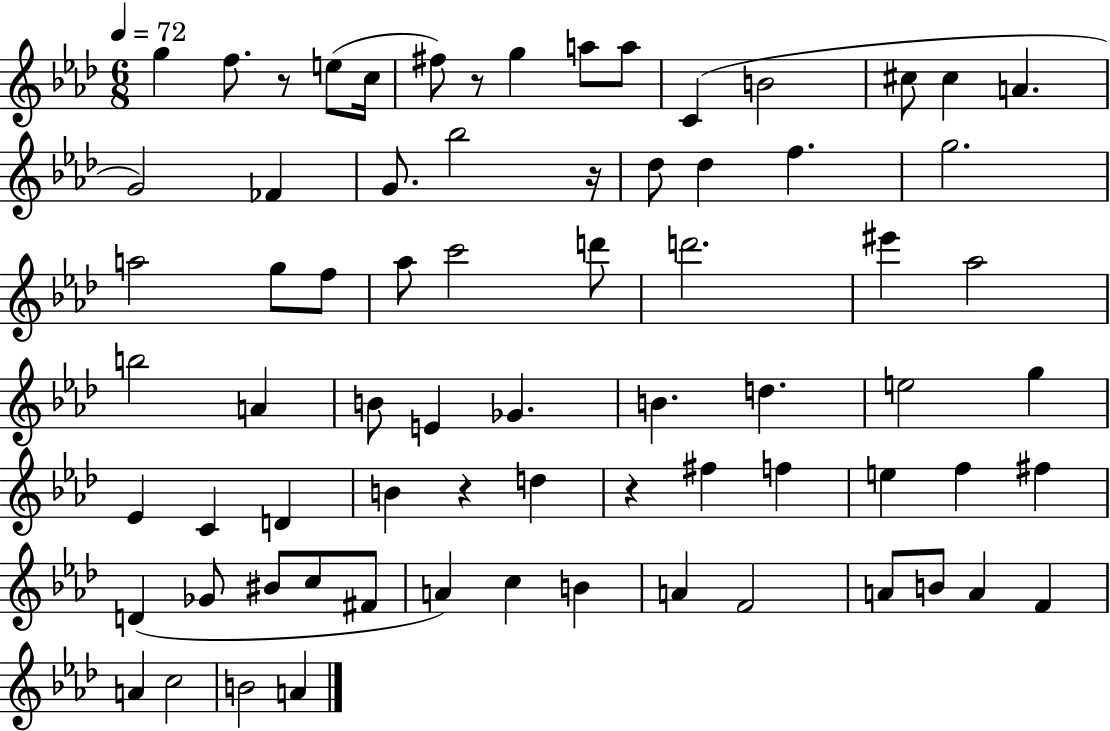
G5/q F5/e. R/e E5/e C5/s F#5/e R/e G5/q A5/e A5/e C4/q B4/h C#5/e C#5/q A4/q. G4/h Fb4/q G4/e. Bb5/h R/s Db5/e Db5/q F5/q. G5/h. A5/h G5/e F5/e Ab5/e C6/h D6/e D6/h. E#6/q Ab5/h B5/h A4/q B4/e E4/q Gb4/q. B4/q. D5/q. E5/h G5/q Eb4/q C4/q D4/q B4/q R/q D5/q R/q F#5/q F5/q E5/q F5/q F#5/q D4/q Gb4/e B#4/e C5/e F#4/e A4/q C5/q B4/q A4/q F4/h A4/e B4/e A4/q F4/q A4/q C5/h B4/h A4/q